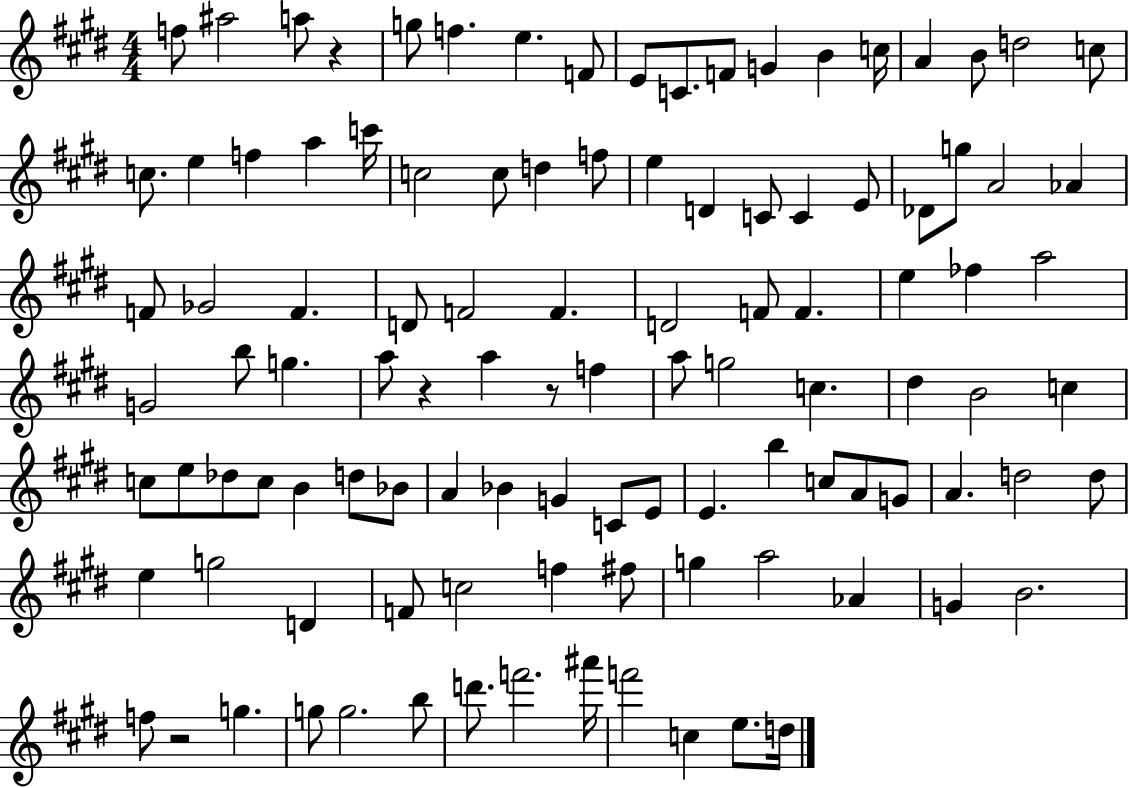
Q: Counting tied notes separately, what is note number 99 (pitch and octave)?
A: A#6